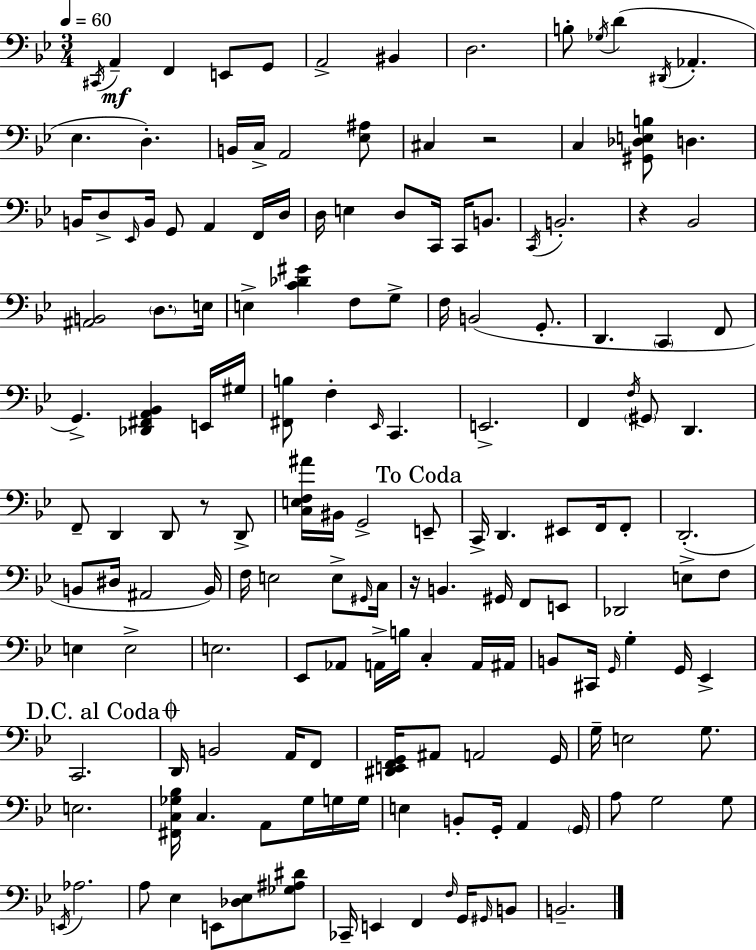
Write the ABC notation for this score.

X:1
T:
M:3/4
L:1/8
Q:1/4=60
K:Gm clef=bass
{/^C,,/2} !mf!!tenuto!A,,2 F,,2 =E,, G,, | !accent!A,,4 ^B,,2 | D,6 | .=B, {/_G,/2} (D2 {/^D,,/2} ._A,,3 |
E,3 .D,3) | =B,,/2 !accent!C,/2 A,,4 [E,^A,] | ^C,2 z4 | C,2 [^G,,_D,=E,=B,] =D,3 |
=B,,/2 !accent!D, {E,,/2} =B,,/2 G,, A,,2 F,,/2 D,/2 | D,/2 =E,2 D, C,,/2 C,,/2 =B,,3/2 | {/C,,/2} .=B,,6 | z2 B,,4 |
[^A,,=B,,]4 D,3/2 =E,/2 | !accent!=E,2 [C_D^G]2 F, !accent!=G, | F,/2 (=B,,4 .G,,3/2 | D,,3 C,,2 F,, |
!accent!G,,3) [_D,,^F,,A,,B,,]2 =E,,/2 ^G,/2 | [^F,,=B,] .=F,2 {E,,/2} C,,3 | !accent!=E,,6 | F,,2 {/F,/2} ^G,, D,,3 |
!tenuto!F,, D,,2 D,, z !accent!D,, | [C,=E,F,^A]/2 ^B,,/2 !accent!G,,4 !tenuto!=E,, "^To Coda"| !accent!C,,/2 D,,3 ^E,, F,,/2 .F,, | (.D,,6 |
=B,, ^D,/2 ^A,,4 =B,,/2) | F,/2 =E,4 !accent!=E, {^G,,/2} C,/2 | z/2 =B,,3 ^G,,/2 F,, =E,, | _D,,4 !accent!=E, F, |
=E,2 !accent!=E,4 | =E,6 | E,, _A,, !accent!=A,,/2 =B,/2 .C,2 =A,,/2 ^A,,/2 | =B,, ^C,,/2 {G,,/2} .G,2 G,,/2 !accent!E,,2 |
C,,6 "^D.C. al Coda"| !coda!D,,/2 =B,,4 A,,/2 F,, | [^D,,=E,,F,,G,,]/2 ^A,, =A,,4 G,,/2 | !tenuto!G,/2 =E,4 G,3/2 |
=E,6 | [^F,,C,_G,B,]/2 C,3 A,, _G,/2 =G,/2 =G,/2 | =E,2 .=B,, .G,,/2 A,,2 G,,/2 | A, G,4 G, |
{/=E,,/2} _A,6 | A, E,2 =E,, [_D,_E,] [_G,^A,^D] | !tenuto!_C,,/2 =E,,2 F,,2 {F,/2} G,,/2 {^G,,/2} =B,, | !tenuto!=B,,6 |]